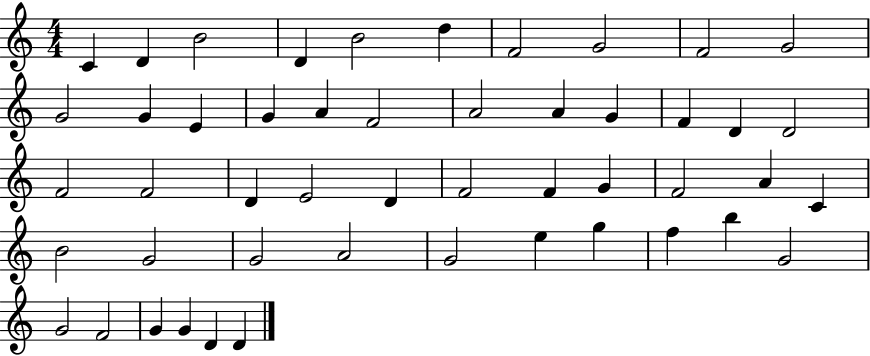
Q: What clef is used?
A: treble